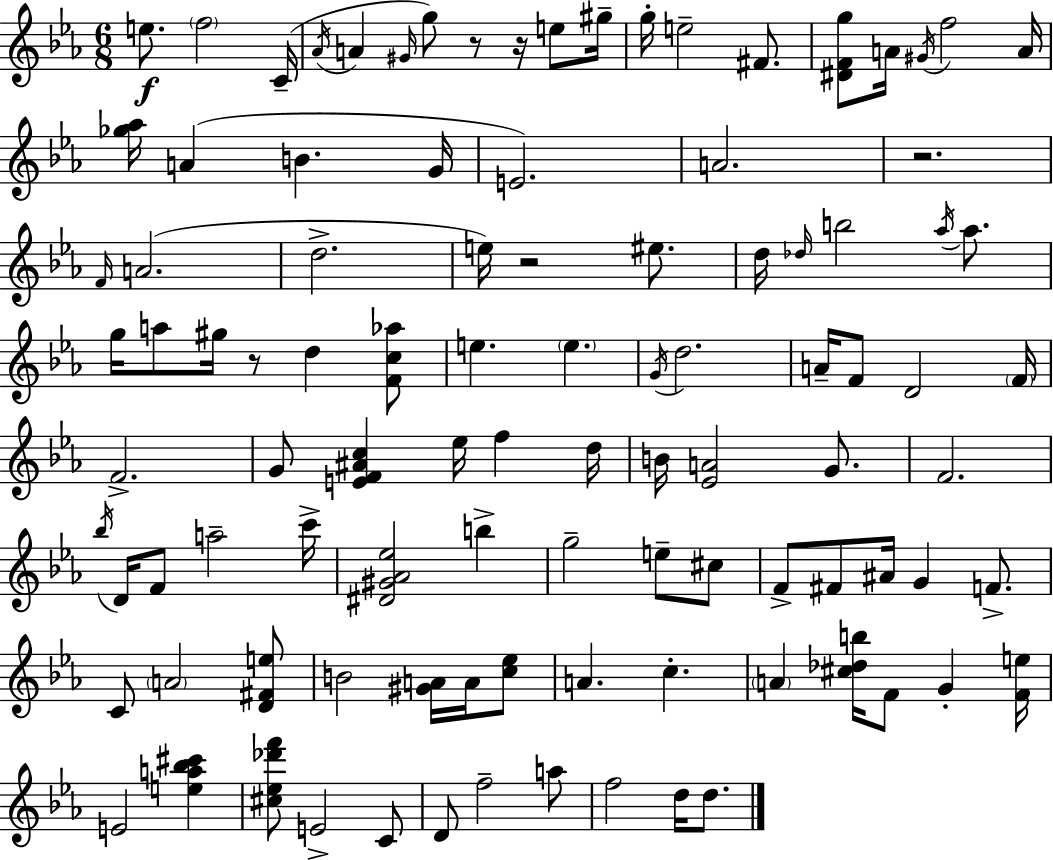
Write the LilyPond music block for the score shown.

{
  \clef treble
  \numericTimeSignature
  \time 6/8
  \key ees \major
  e''8.\f \parenthesize f''2 c'16--( | \acciaccatura { aes'16 } a'4 \grace { gis'16 }) g''8 r8 r16 e''8 gis''16-- | g''16-. e''2-- fis'8. | <dis' f' g''>8 a'16 \acciaccatura { gis'16 } f''2 a'16 | \break <ges'' aes''>16 a'4( b'4. g'16 | e'2.) | a'2. | r2. | \break \grace { f'16 }( a'2. | d''2.-> | e''16) r2 eis''8. | d''16 \grace { des''16 } b''2 \acciaccatura { aes''16 } aes''8. | \break g''16 a''8 gis''16 r8 d''4 <f' c'' aes''>8 | e''4. \parenthesize e''4. | \acciaccatura { g'16 } d''2. | a'16-- f'8 d'2 \parenthesize f'16 | \break f'2.-> | g'8 <e' f' ais' c''>4 ees''16 f''4 d''16 | b'16 <ees' a'>2 g'8. | f'2. | \break \acciaccatura { bes''16 } d'16 f'8 a''2-- c'''16-> | <dis' gis' aes' ees''>2 b''4-> | g''2-- e''8-- cis''8 | f'8-> fis'8 ais'16 g'4 f'8.-> | \break c'8 \parenthesize a'2 <d' fis' e''>8 | b'2 <gis' a'>16 a'16 <c'' ees''>8 | a'4. c''4.-. | \parenthesize a'4 <cis'' des'' b''>16 f'8 g'4-. <f' e''>16 | \break e'2 <e'' a'' bes'' cis'''>4 | <cis'' ees'' des''' f'''>8 e'2-> c'8 | d'8 f''2-- a''8 | f''2 d''16 d''8. | \break \bar "|."
}